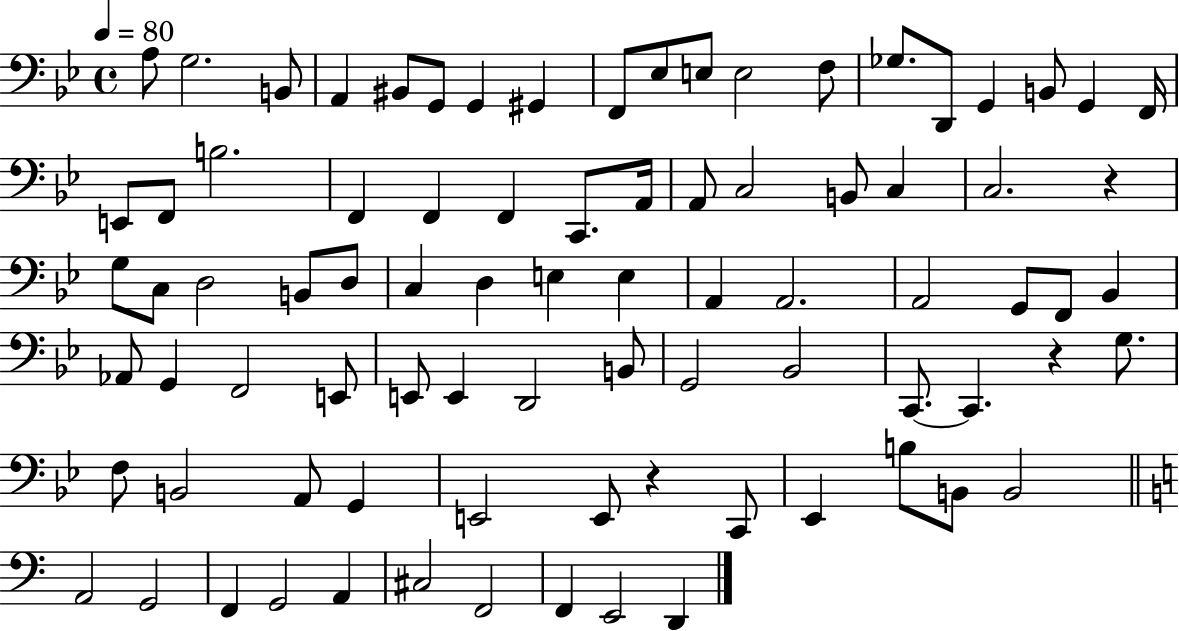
{
  \clef bass
  \time 4/4
  \defaultTimeSignature
  \key bes \major
  \tempo 4 = 80
  a8 g2. b,8 | a,4 bis,8 g,8 g,4 gis,4 | f,8 ees8 e8 e2 f8 | ges8. d,8 g,4 b,8 g,4 f,16 | \break e,8 f,8 b2. | f,4 f,4 f,4 c,8. a,16 | a,8 c2 b,8 c4 | c2. r4 | \break g8 c8 d2 b,8 d8 | c4 d4 e4 e4 | a,4 a,2. | a,2 g,8 f,8 bes,4 | \break aes,8 g,4 f,2 e,8 | e,8 e,4 d,2 b,8 | g,2 bes,2 | c,8.~ c,4. r4 g8. | \break f8 b,2 a,8 g,4 | e,2 e,8 r4 c,8 | ees,4 b8 b,8 b,2 | \bar "||" \break \key a \minor a,2 g,2 | f,4 g,2 a,4 | cis2 f,2 | f,4 e,2 d,4 | \break \bar "|."
}